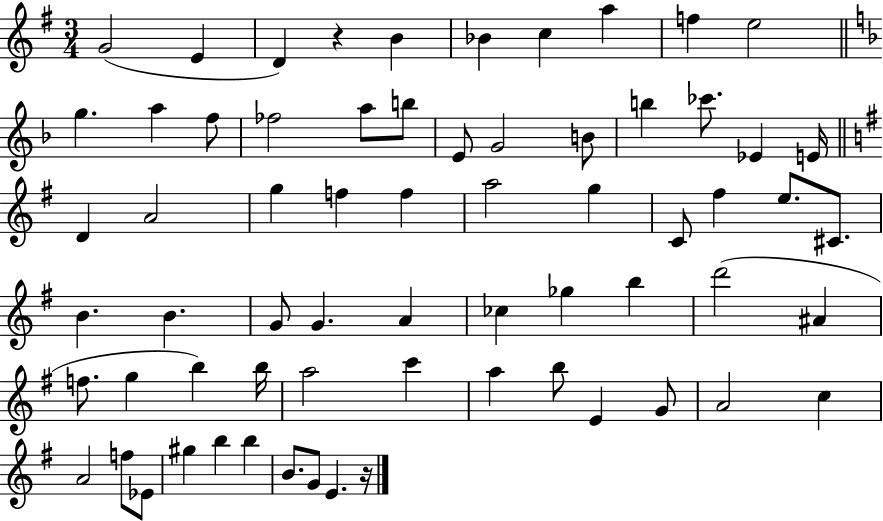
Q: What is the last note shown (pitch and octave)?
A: E4